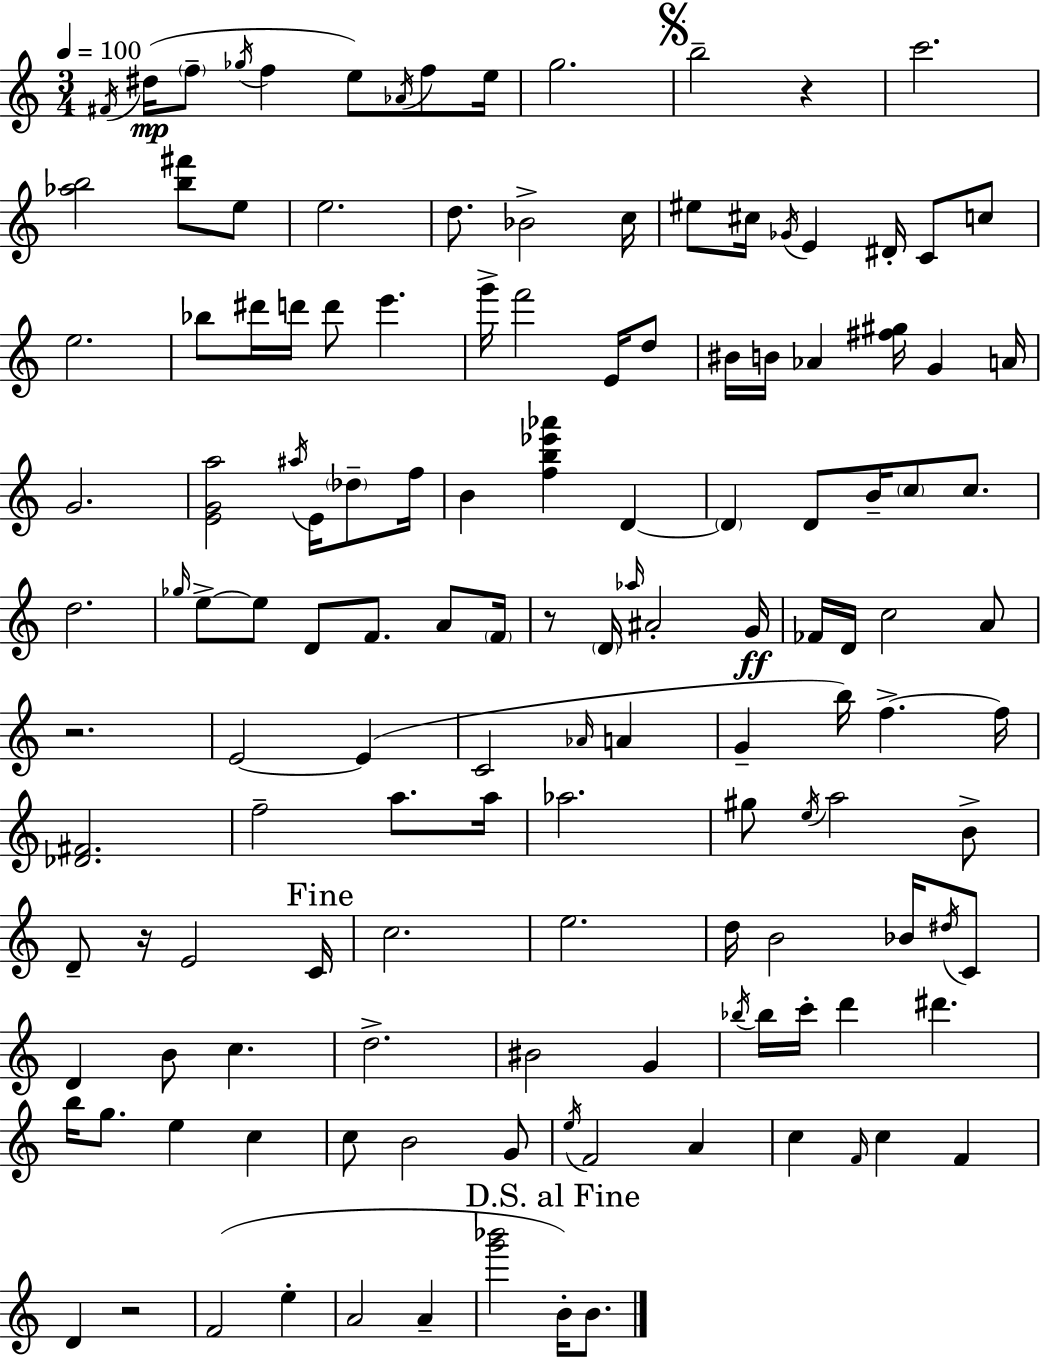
X:1
T:
M:3/4
L:1/8
Q:1/4=100
K:C
{/^F/2} (!mp!^d/2 !tenuto!=f {/_g/2} =f2 e) {/_A/2} =f e/2 | g6 !segno!| !tenuto!b4 z2 | c'6 |
[_ab]4 [b^f'] e | e6 | d3/2 !accent!_B4 c/2 | ^e ^c/2 {/_G/2} =E2 .^D/2 =C =c |
e6 | _b ^d'/2 =d'/2 =d' e'3 | !accent!g'/2 f'4 E/2 d | ^B/2 =B/2 _A2 [^f^g]/2 =G2 =A/2 |
G6 | [EGa]4 {/^a/2} E/2 !tenuto!_d f/2 | B2 [fb_e'_a']2 D2- | D2 D !tenuto!B/2 c c3/2 |
d6 | {_g/2} !accent!e- e D F3/2 A F/2 | z D/2 {_a/2} .^A4 !ff!G/2 | _F/2 D/2 c4 A |
z6 | E4- (E2 | C4 {_A/2} =A2 | !tenuto!G2 b/2) !accent!f3- f/2 |
[_D^F]6 | !tenuto!f4 a3/2 a/2 | _a6 | ^g {/e/2} a4 !accent!B |
!tenuto!D z/2 E4 C/2 "^Fine"| c6 | e6 | d/2 B4 _B/2 {/^d/2} C |
D2 B c3 | !accent!d6 | ^B4 G2 | {/_b/2} _b/2 .c'/2 d'2 ^d'3 |
b/2 g3/2 e2 c2 | c B4 G | {/e/2} F4 A2 | c2 {F/2} c2 F2 |
D2 z4 | (F4 .e2 | A4 !tenuto!A2 | [g'_b']4 .=B/2) =B3/2 "^D.S. al Fine"|]